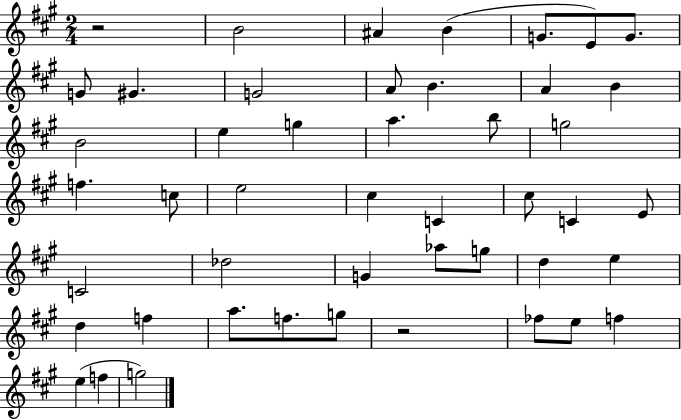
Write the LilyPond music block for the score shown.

{
  \clef treble
  \numericTimeSignature
  \time 2/4
  \key a \major
  r2 | b'2 | ais'4 b'4( | g'8. e'8) g'8. | \break g'8 gis'4. | g'2 | a'8 b'4. | a'4 b'4 | \break b'2 | e''4 g''4 | a''4. b''8 | g''2 | \break f''4. c''8 | e''2 | cis''4 c'4 | cis''8 c'4 e'8 | \break c'2 | des''2 | g'4 aes''8 g''8 | d''4 e''4 | \break d''4 f''4 | a''8. f''8. g''8 | r2 | fes''8 e''8 f''4 | \break e''4( f''4 | g''2) | \bar "|."
}